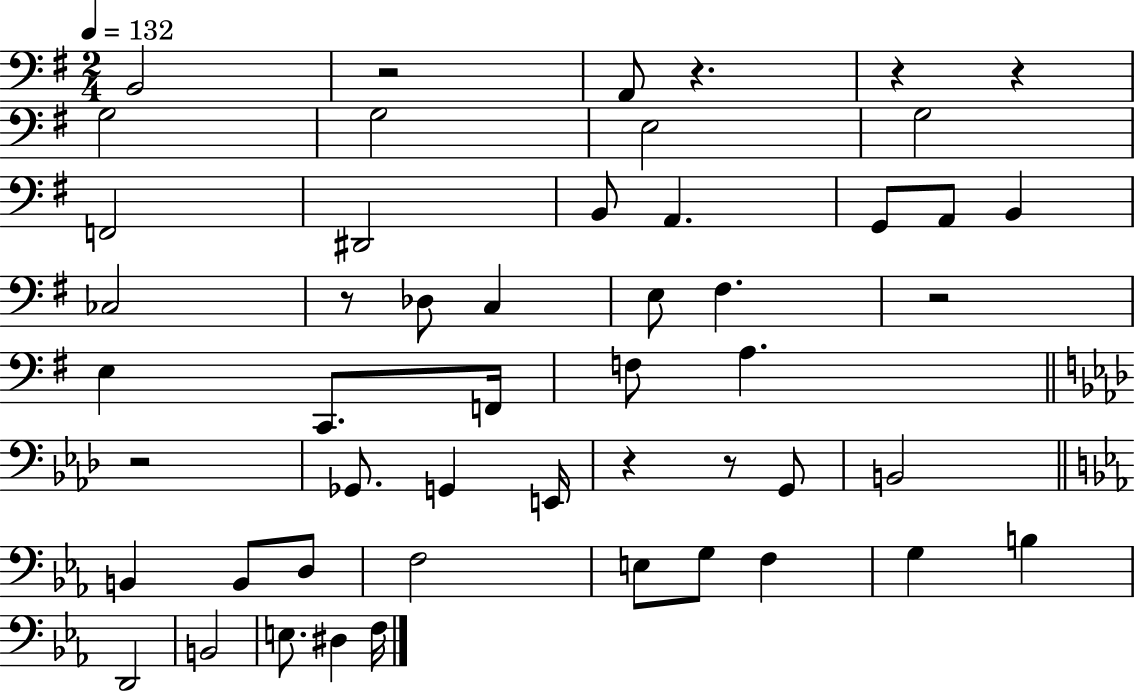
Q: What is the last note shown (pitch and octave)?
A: F3